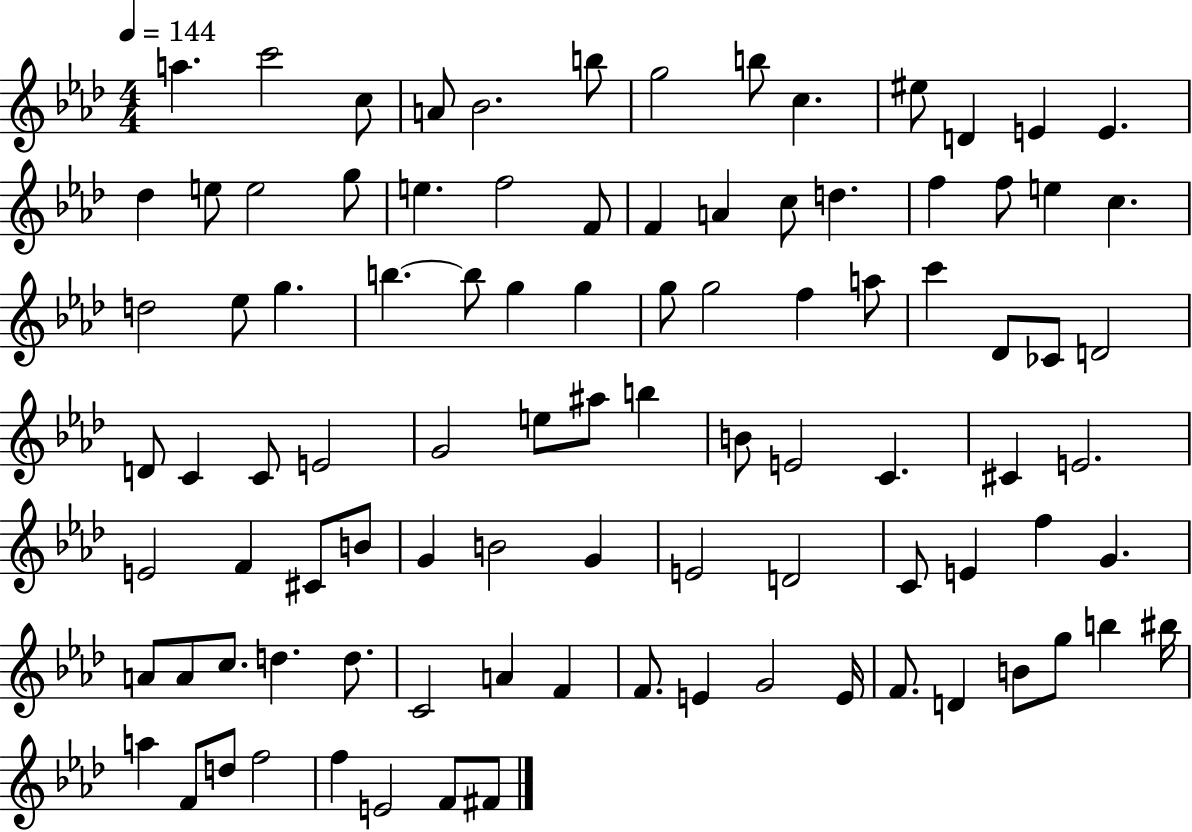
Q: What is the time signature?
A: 4/4